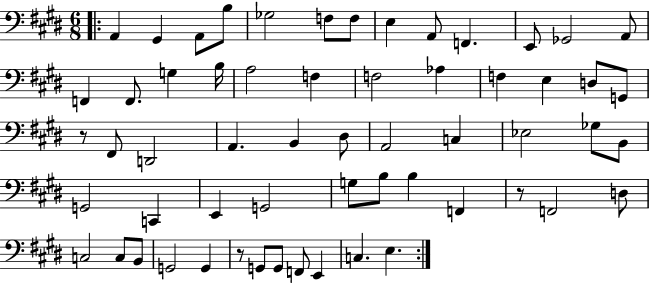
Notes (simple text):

A2/q G#2/q A2/e B3/e Gb3/h F3/e F3/e E3/q A2/e F2/q. E2/e Gb2/h A2/e F2/q F2/e. G3/q B3/s A3/h F3/q F3/h Ab3/q F3/q E3/q D3/e G2/e R/e F#2/e D2/h A2/q. B2/q D#3/e A2/h C3/q Eb3/h Gb3/e B2/e G2/h C2/q E2/q G2/h G3/e B3/e B3/q F2/q R/e F2/h D3/e C3/h C3/e B2/e G2/h G2/q R/e G2/e G2/e F2/e E2/q C3/q. E3/q.